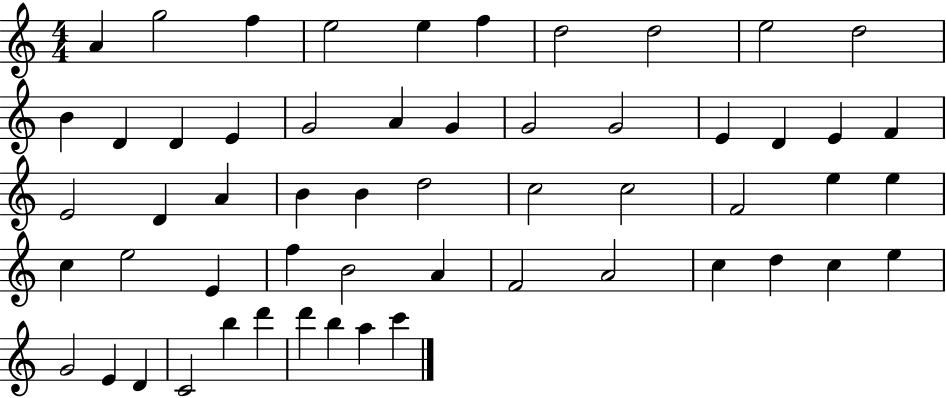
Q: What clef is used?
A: treble